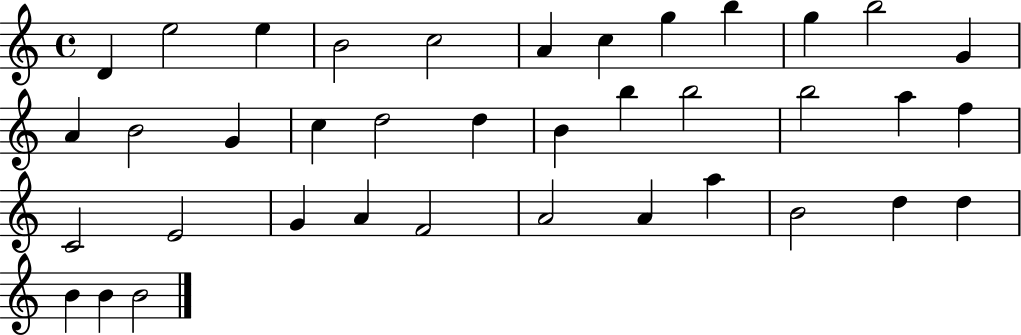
{
  \clef treble
  \time 4/4
  \defaultTimeSignature
  \key c \major
  d'4 e''2 e''4 | b'2 c''2 | a'4 c''4 g''4 b''4 | g''4 b''2 g'4 | \break a'4 b'2 g'4 | c''4 d''2 d''4 | b'4 b''4 b''2 | b''2 a''4 f''4 | \break c'2 e'2 | g'4 a'4 f'2 | a'2 a'4 a''4 | b'2 d''4 d''4 | \break b'4 b'4 b'2 | \bar "|."
}